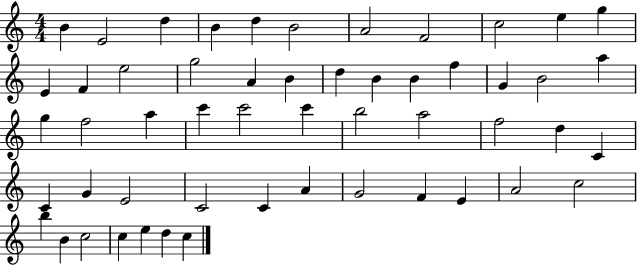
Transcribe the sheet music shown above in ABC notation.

X:1
T:
M:4/4
L:1/8
K:C
B2 E4 d2 | B2 d2 B4 | A4 F4 | c4 e2 g2 |
E2 F2 e4 | g4 A2 B2 | d2 B2 B2 f2 | G2 B4 a2 |
g2 f4 a2 | c'2 c'4 c'2 | b4 a4 | f4 d2 C2 |
C2 G2 E4 | C4 C2 A2 | G4 F2 E2 | A4 c4 |
b2 B2 c4 | c2 e2 d2 c2 |]